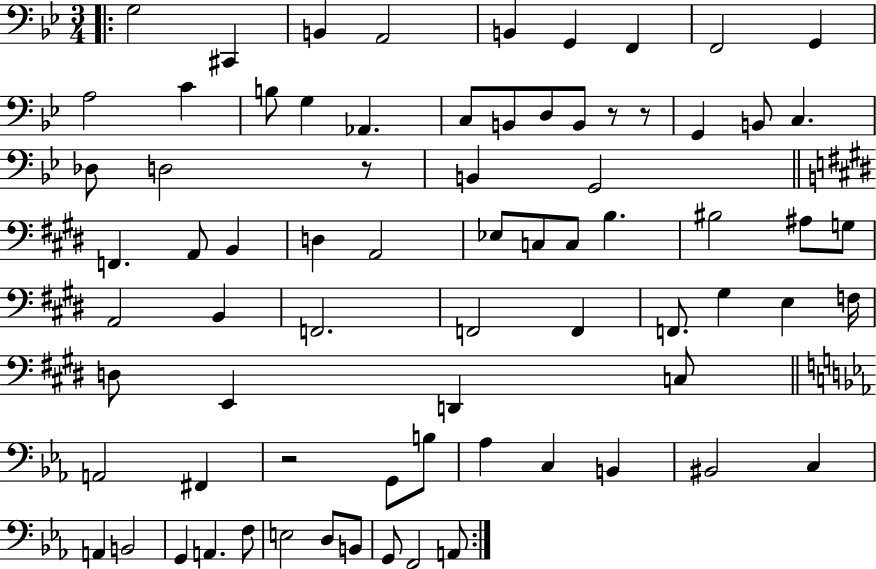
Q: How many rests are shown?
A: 4